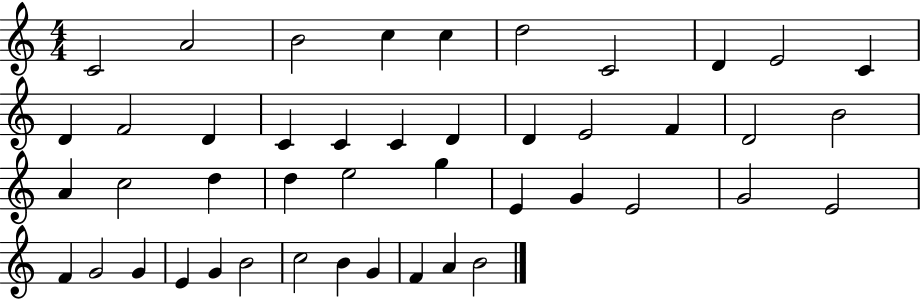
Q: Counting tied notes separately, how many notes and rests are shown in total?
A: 45